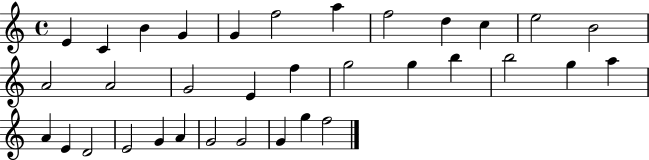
{
  \clef treble
  \time 4/4
  \defaultTimeSignature
  \key c \major
  e'4 c'4 b'4 g'4 | g'4 f''2 a''4 | f''2 d''4 c''4 | e''2 b'2 | \break a'2 a'2 | g'2 e'4 f''4 | g''2 g''4 b''4 | b''2 g''4 a''4 | \break a'4 e'4 d'2 | e'2 g'4 a'4 | g'2 g'2 | g'4 g''4 f''2 | \break \bar "|."
}